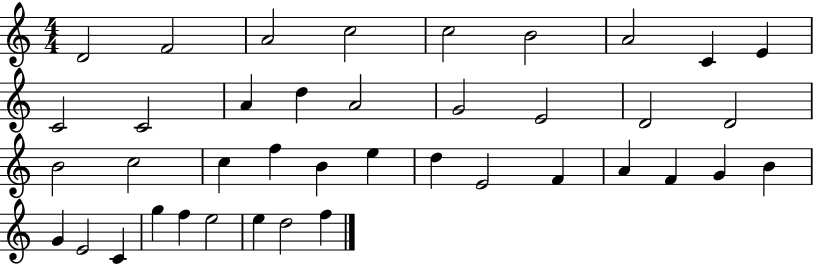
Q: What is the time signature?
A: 4/4